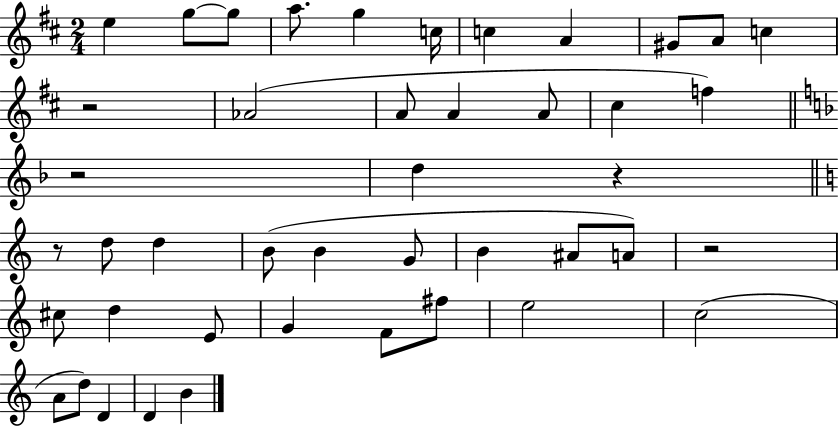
E5/q G5/e G5/e A5/e. G5/q C5/s C5/q A4/q G#4/e A4/e C5/q R/h Ab4/h A4/e A4/q A4/e C#5/q F5/q R/h D5/q R/q R/e D5/e D5/q B4/e B4/q G4/e B4/q A#4/e A4/e R/h C#5/e D5/q E4/e G4/q F4/e F#5/e E5/h C5/h A4/e D5/e D4/q D4/q B4/q